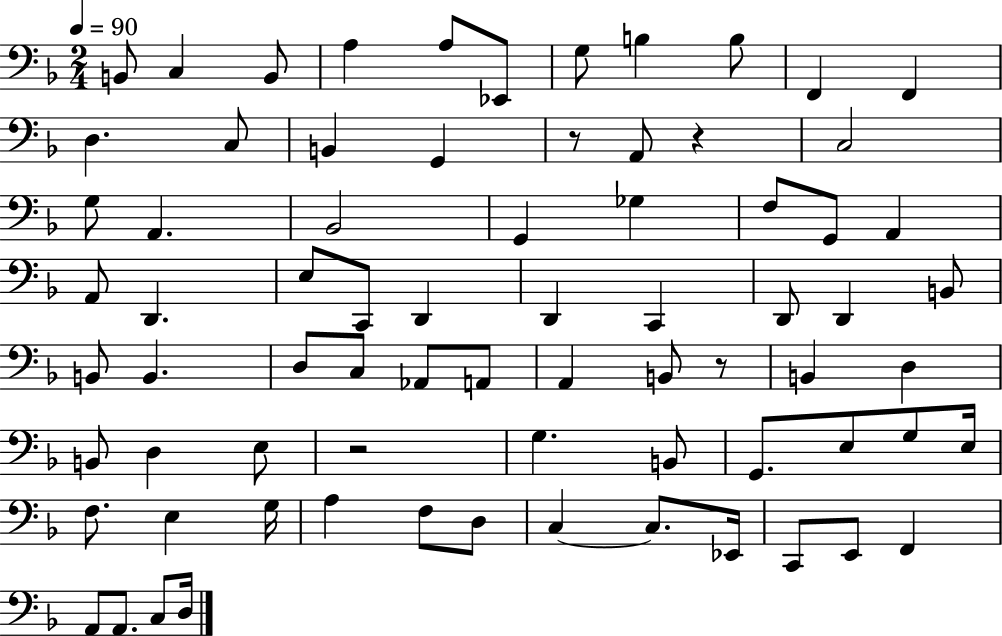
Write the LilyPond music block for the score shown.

{
  \clef bass
  \numericTimeSignature
  \time 2/4
  \key f \major
  \tempo 4 = 90
  b,8 c4 b,8 | a4 a8 ees,8 | g8 b4 b8 | f,4 f,4 | \break d4. c8 | b,4 g,4 | r8 a,8 r4 | c2 | \break g8 a,4. | bes,2 | g,4 ges4 | f8 g,8 a,4 | \break a,8 d,4. | e8 c,8 d,4 | d,4 c,4 | d,8 d,4 b,8 | \break b,8 b,4. | d8 c8 aes,8 a,8 | a,4 b,8 r8 | b,4 d4 | \break b,8 d4 e8 | r2 | g4. b,8 | g,8. e8 g8 e16 | \break f8. e4 g16 | a4 f8 d8 | c4~ c8. ees,16 | c,8 e,8 f,4 | \break a,8 a,8. c8 d16 | \bar "|."
}